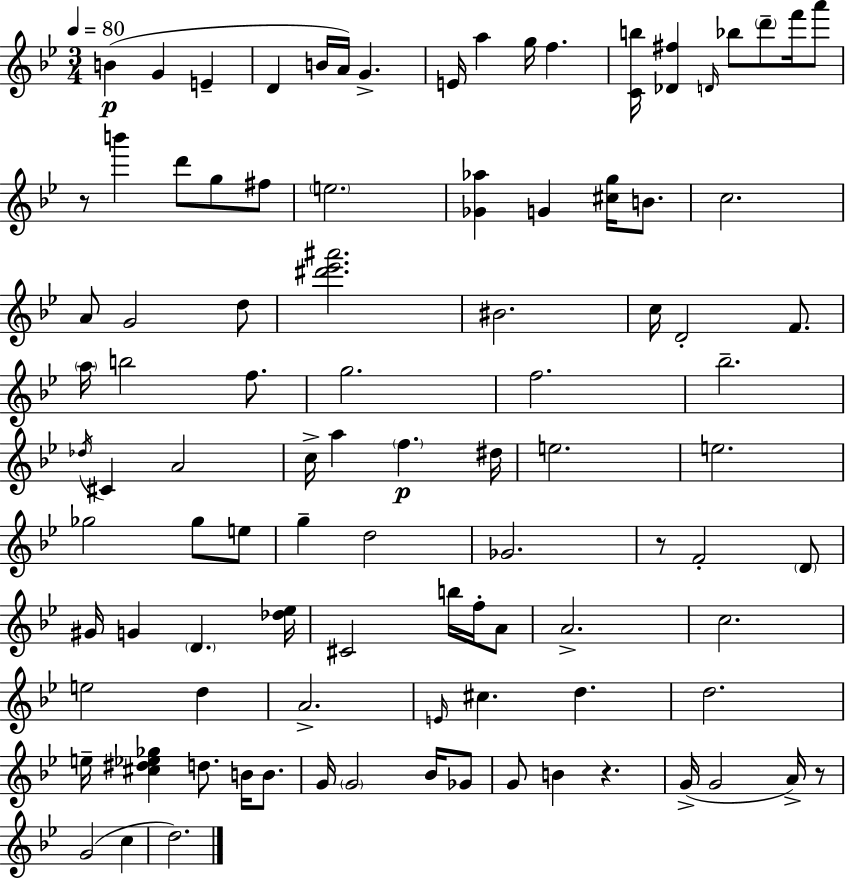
{
  \clef treble
  \numericTimeSignature
  \time 3/4
  \key g \minor
  \tempo 4 = 80
  b'4(\p g'4 e'4-- | d'4 b'16 a'16) g'4.-> | e'16 a''4 g''16 f''4. | <c' b''>16 <des' fis''>4 \grace { d'16 } bes''8 \parenthesize d'''8-- f'''16 a'''8 | \break r8 b'''4 d'''8 g''8 fis''8 | \parenthesize e''2. | <ges' aes''>4 g'4 <cis'' g''>16 b'8. | c''2. | \break a'8 g'2 d''8 | <dis''' ees''' ais'''>2. | bis'2. | c''16 d'2-. f'8. | \break \parenthesize a''16 b''2 f''8. | g''2. | f''2. | bes''2.-- | \break \acciaccatura { des''16 } cis'4 a'2 | c''16-> a''4 \parenthesize f''4.\p dis''16 | e''2. | e''2. | \break ges''2 ges''8 e''8 | g''4-- d''2 | ges'2. | r8 f'2-. \parenthesize d'8 | \break gis'16 g'4 \parenthesize d'4. <des'' ees''>16 | cis'2 b''16 f''16-. a'8 | a'2.-> | c''2. | \break e''2 d''4 | a'2.-> | \grace { e'16 } cis''4. d''4. | d''2. | \break e''16-- <cis'' dis'' ees'' ges''>4 d''8. b'16 b'8. | g'16 \parenthesize g'2 bes'16 ges'8 | g'8 b'4 r4. | g'16->( g'2 a'16->) r8 | \break g'2( c''4 | d''2.) | \bar "|."
}